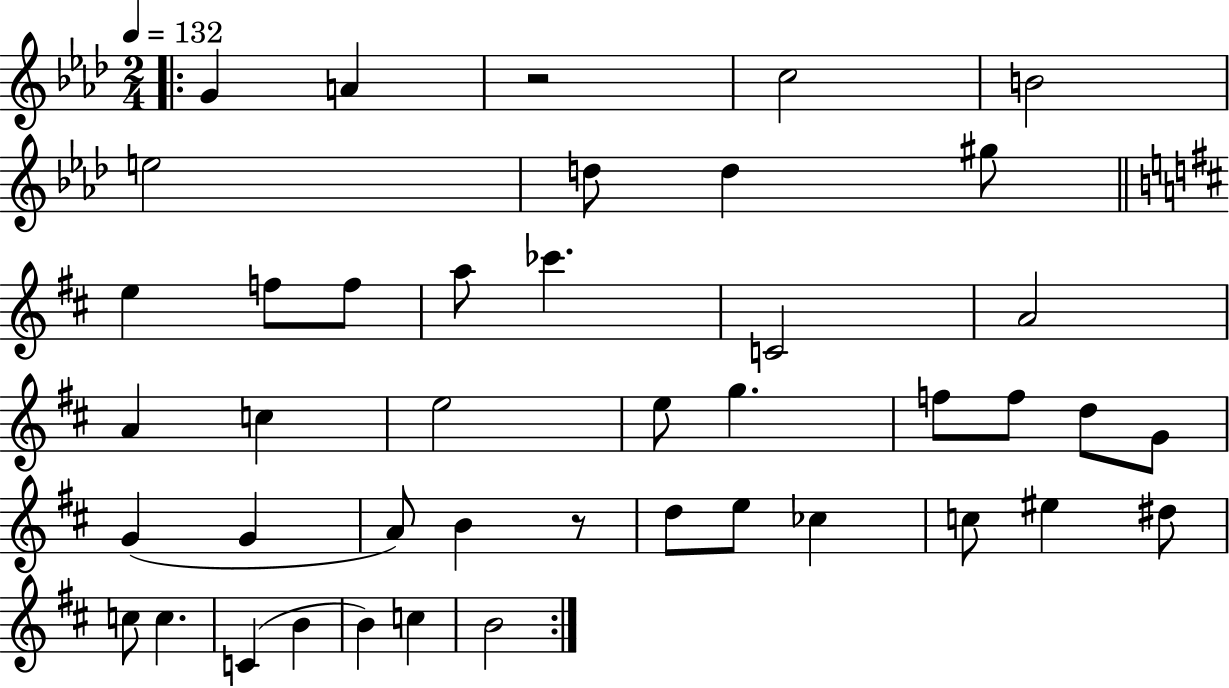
{
  \clef treble
  \numericTimeSignature
  \time 2/4
  \key aes \major
  \tempo 4 = 132
  \repeat volta 2 { \bar ".|:" g'4 a'4 | r2 | c''2 | b'2 | \break e''2 | d''8 d''4 gis''8 | \bar "||" \break \key d \major e''4 f''8 f''8 | a''8 ces'''4. | c'2 | a'2 | \break a'4 c''4 | e''2 | e''8 g''4. | f''8 f''8 d''8 g'8 | \break g'4( g'4 | a'8) b'4 r8 | d''8 e''8 ces''4 | c''8 eis''4 dis''8 | \break c''8 c''4. | c'4( b'4 | b'4) c''4 | b'2 | \break }
}